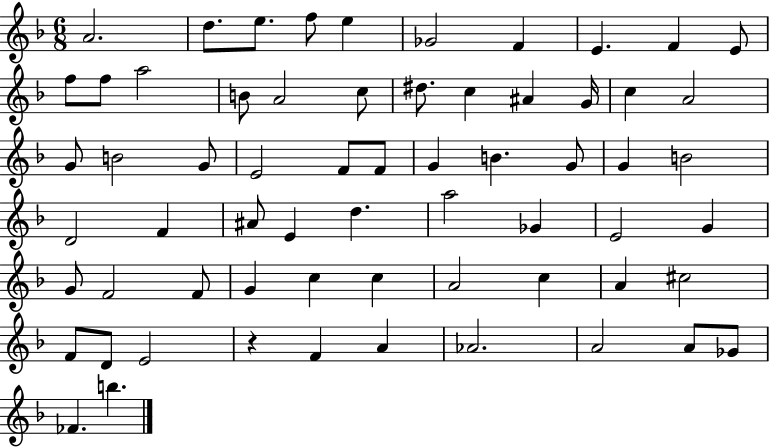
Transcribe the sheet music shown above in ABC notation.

X:1
T:
M:6/8
L:1/8
K:F
A6 | d3/2 e3/2 f e2 | _G4 F2 | E3 F2 E |
f f a4 | =B A4 c | ^d3/2 c2 ^A2 G/2 | c2 A4 |
G =B4 G | E4 F F | G2 =B3 G | G2 =B4 |
D4 F2 | ^A E2 d3 | a4 _G2 | E4 G2 |
G F4 F | G2 c2 c2 | A4 c2 | A2 ^c4 |
F D E4 | z2 F2 A2 | _A6 | A4 A _G |
_F3 =b3 |]